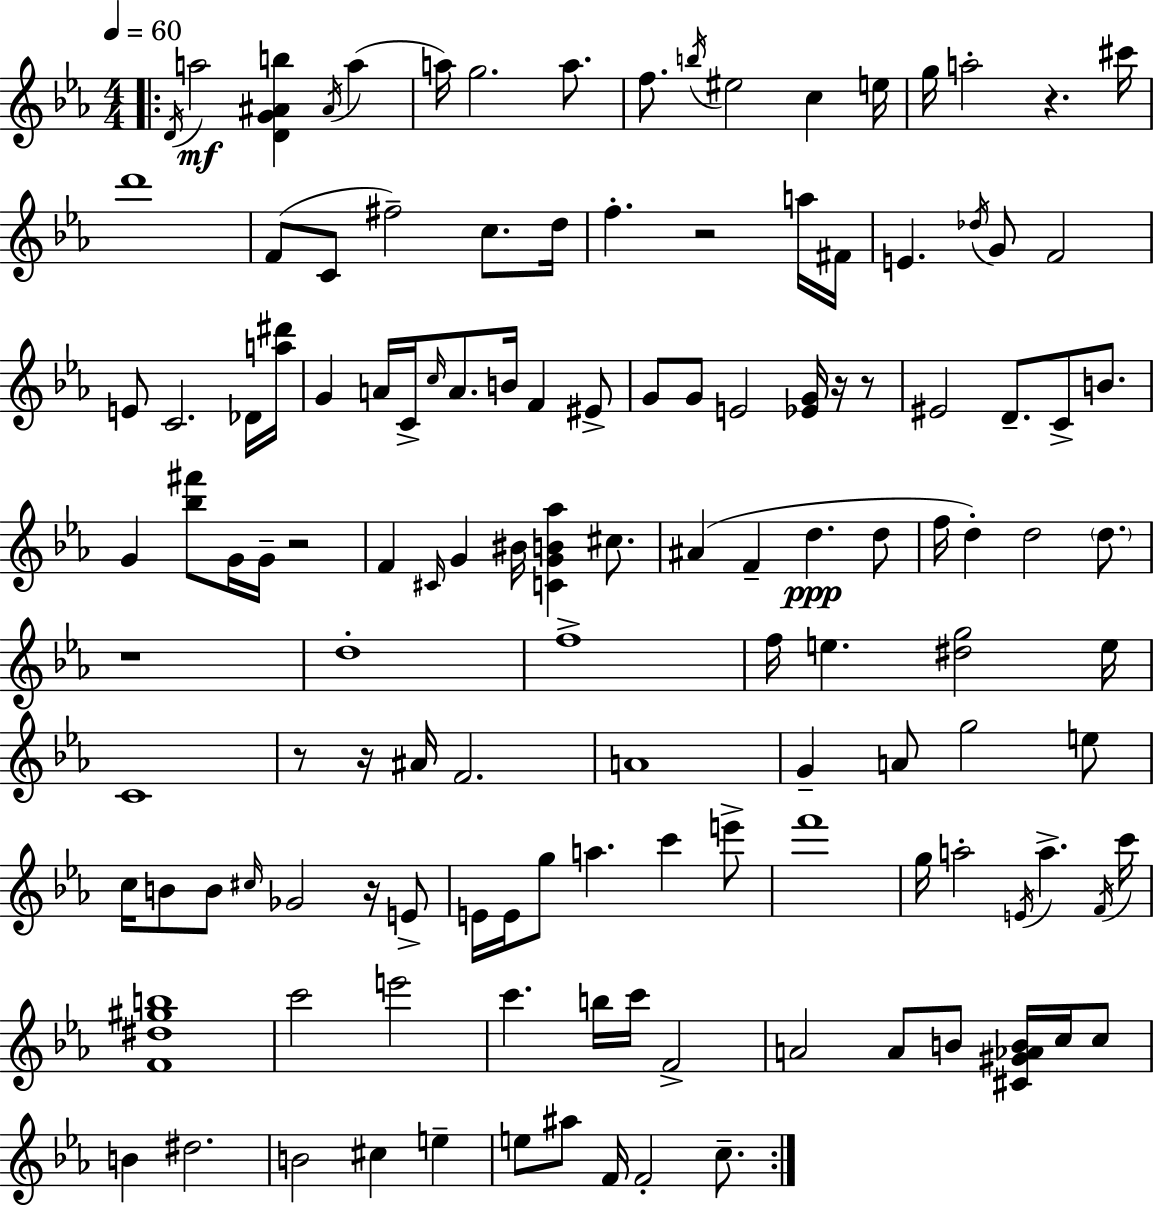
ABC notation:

X:1
T:
M:4/4
L:1/8
Q:1/4=60
K:Cm
|: {/D/2} !mf!=a4 [DG^A=b]2 {/^A/2} (=a2 | =a/2) g6 =a3/2 | f3/2 {/=b/2} ^e4 c2 =e/2 | g/2 .=a4 z3 ^c'/2 |
d'8 | (F C !tenuto!^f4) c3/2 d/2 | .f3 z4 =a/2 ^F/2 | =E3 {/_d/2} G F4 |
=E C6 _D/2 [=a^d']/2 | G2 =A/2 !accent!C/2 {c/2} =A3/2 =B/2 F2 !accent!^E | G G =E4 [_EG]/2 z/2 z | ^E4 !tenuto!D3/2 !accent!C =B3/2 |
G2 [b^f'] G/2 !tenuto!G/2 z4 | F2 {^C/2} G2 ^B/2 [=CG=Ba]2 ^c3/2 | (^A2 !tenuto!F2 !ppp!d3 d | f/2 .d2) d4 d3/2 |
z8 | .d8 | !accent!f8 | f/2 =e3 [^dg]4 =e/2 |
C8 | z z/2 ^A/2 F6 | =A8 | !tenuto!G2 =A g4 =e |
c/2 =B =B {^c/2} _G4 z/2 !accent!=E | =E/2 =E/2 g =a3 c'2 !accent!=e' | f'8 | g/2 .=a4 {/=E/2} !accent!=a3 {/F/2} c'/2 |
[F^d^g=b]8 | c'4 =e'4 | c'3 =b/2 c'/2 !accent!F4 | =A4 =A =B [^C^G_A=B]/2 =c/2 =c |
=B2 ^d6 | =B4 ^c2 !tenuto!=e2 | =e ^a F/2 .F4 !tenuto!c3/2 :|